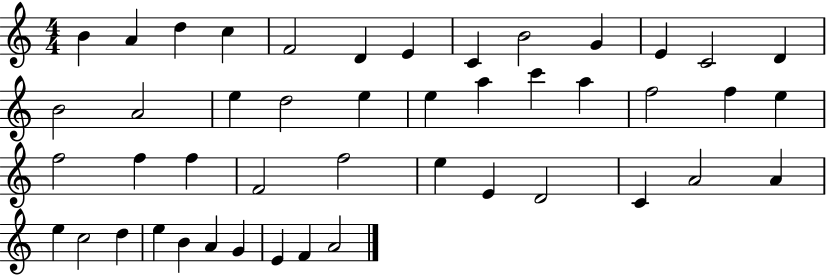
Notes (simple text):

B4/q A4/q D5/q C5/q F4/h D4/q E4/q C4/q B4/h G4/q E4/q C4/h D4/q B4/h A4/h E5/q D5/h E5/q E5/q A5/q C6/q A5/q F5/h F5/q E5/q F5/h F5/q F5/q F4/h F5/h E5/q E4/q D4/h C4/q A4/h A4/q E5/q C5/h D5/q E5/q B4/q A4/q G4/q E4/q F4/q A4/h